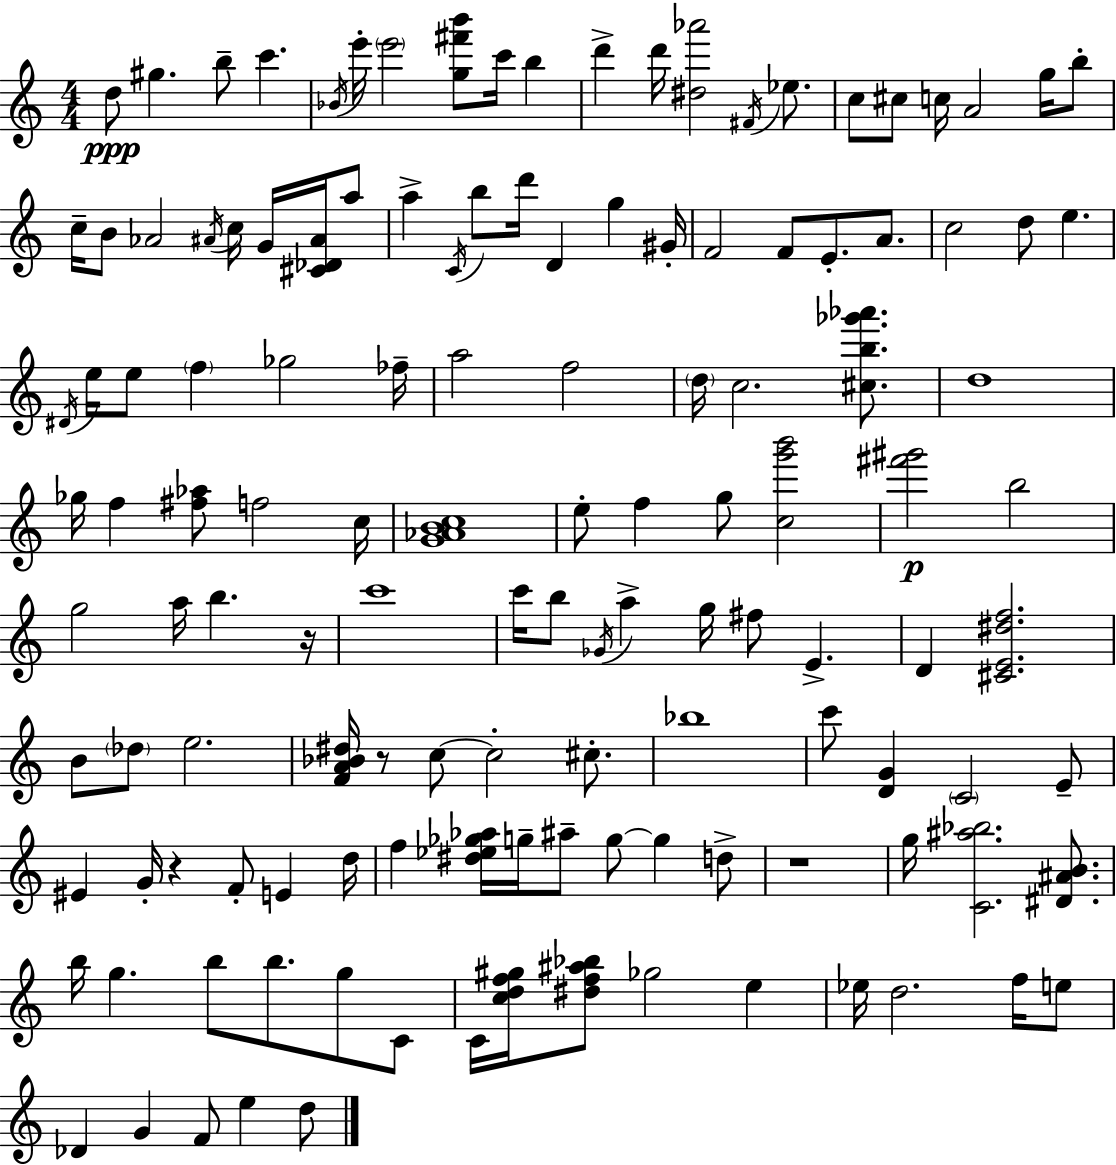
D5/e G#5/q. B5/e C6/q. {Bb4/s} E6/s E6/h [G5,F#6,B6]/e C6/s B5/q D6/q D6/s [D#5,Ab6]/h {F#4/s} Eb5/e. C5/e C#5/e C5/s A4/h G5/s B5/e C5/s B4/e Ab4/h {A#4/s} C5/s G4/s [C#4,Db4,A#4]/s A5/e A5/q {C4/s} B5/e D6/s D4/q G5/q G#4/s F4/h F4/e E4/e. A4/e. C5/h D5/e E5/q. {D#4/s} E5/s E5/e F5/q Gb5/h Fb5/s A5/h F5/h D5/s C5/h. [C#5,B5,Gb6,Ab6]/e. D5/w Gb5/s F5/q [F#5,Ab5]/e F5/h C5/s [G4,Ab4,B4,C5]/w E5/e F5/q G5/e [C5,G6,B6]/h [F#6,G#6]/h B5/h G5/h A5/s B5/q. R/s C6/w C6/s B5/e {Gb4/s} A5/q G5/s F#5/e E4/q. D4/q [C#4,E4,D#5,F5]/h. B4/e Db5/e E5/h. [F4,A4,Bb4,D#5]/s R/e C5/e C5/h C#5/e. Bb5/w C6/e [D4,G4]/q C4/h E4/e E#4/q G4/s R/q F4/e E4/q D5/s F5/q [D#5,Eb5,Gb5,Ab5]/s G5/s A#5/e G5/e G5/q D5/e R/w G5/s [C4,A#5,Bb5]/h. [D#4,A#4,B4]/e. B5/s G5/q. B5/e B5/e. G5/e C4/e C4/s [C5,D5,F5,G#5]/s [D#5,F5,A#5,Bb5]/e Gb5/h E5/q Eb5/s D5/h. F5/s E5/e Db4/q G4/q F4/e E5/q D5/e